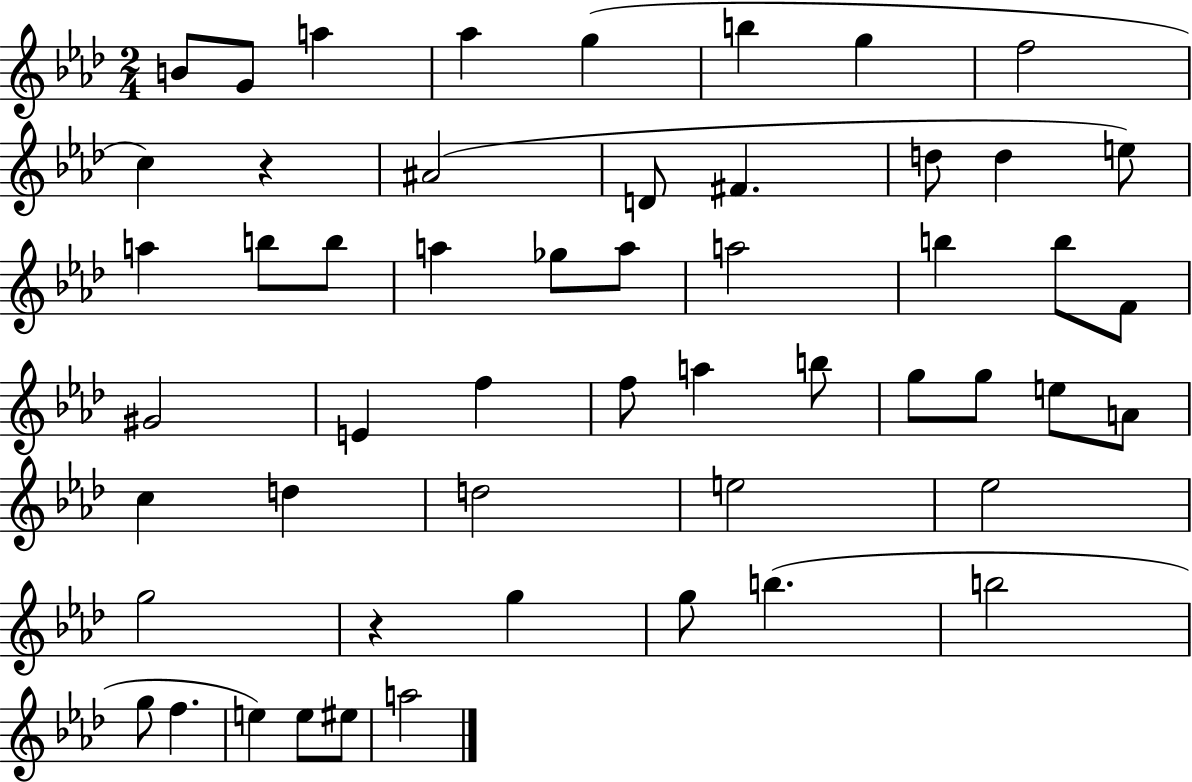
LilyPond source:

{
  \clef treble
  \numericTimeSignature
  \time 2/4
  \key aes \major
  b'8 g'8 a''4 | aes''4 g''4( | b''4 g''4 | f''2 | \break c''4) r4 | ais'2( | d'8 fis'4. | d''8 d''4 e''8) | \break a''4 b''8 b''8 | a''4 ges''8 a''8 | a''2 | b''4 b''8 f'8 | \break gis'2 | e'4 f''4 | f''8 a''4 b''8 | g''8 g''8 e''8 a'8 | \break c''4 d''4 | d''2 | e''2 | ees''2 | \break g''2 | r4 g''4 | g''8 b''4.( | b''2 | \break g''8 f''4. | e''4) e''8 eis''8 | a''2 | \bar "|."
}